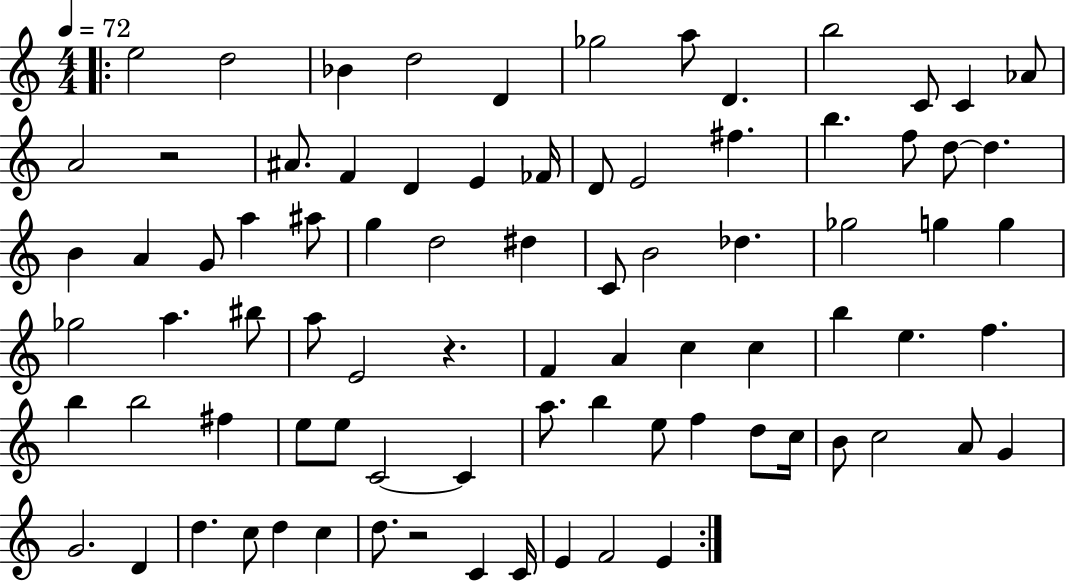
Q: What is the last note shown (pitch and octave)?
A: E4